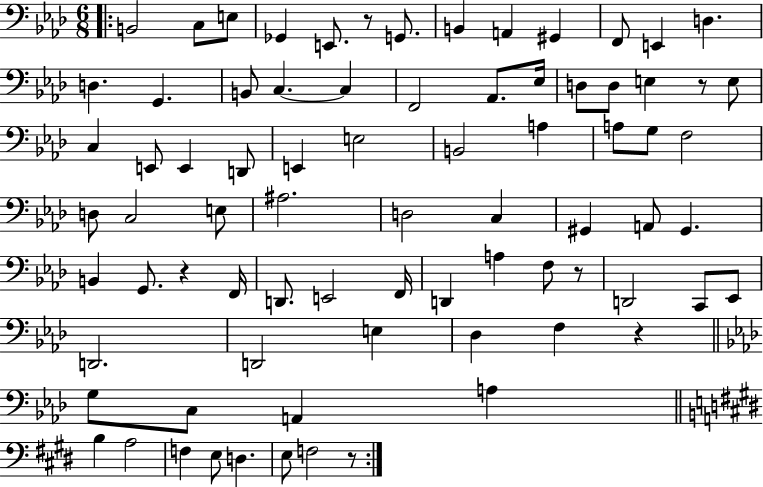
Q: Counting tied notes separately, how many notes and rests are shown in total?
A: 78